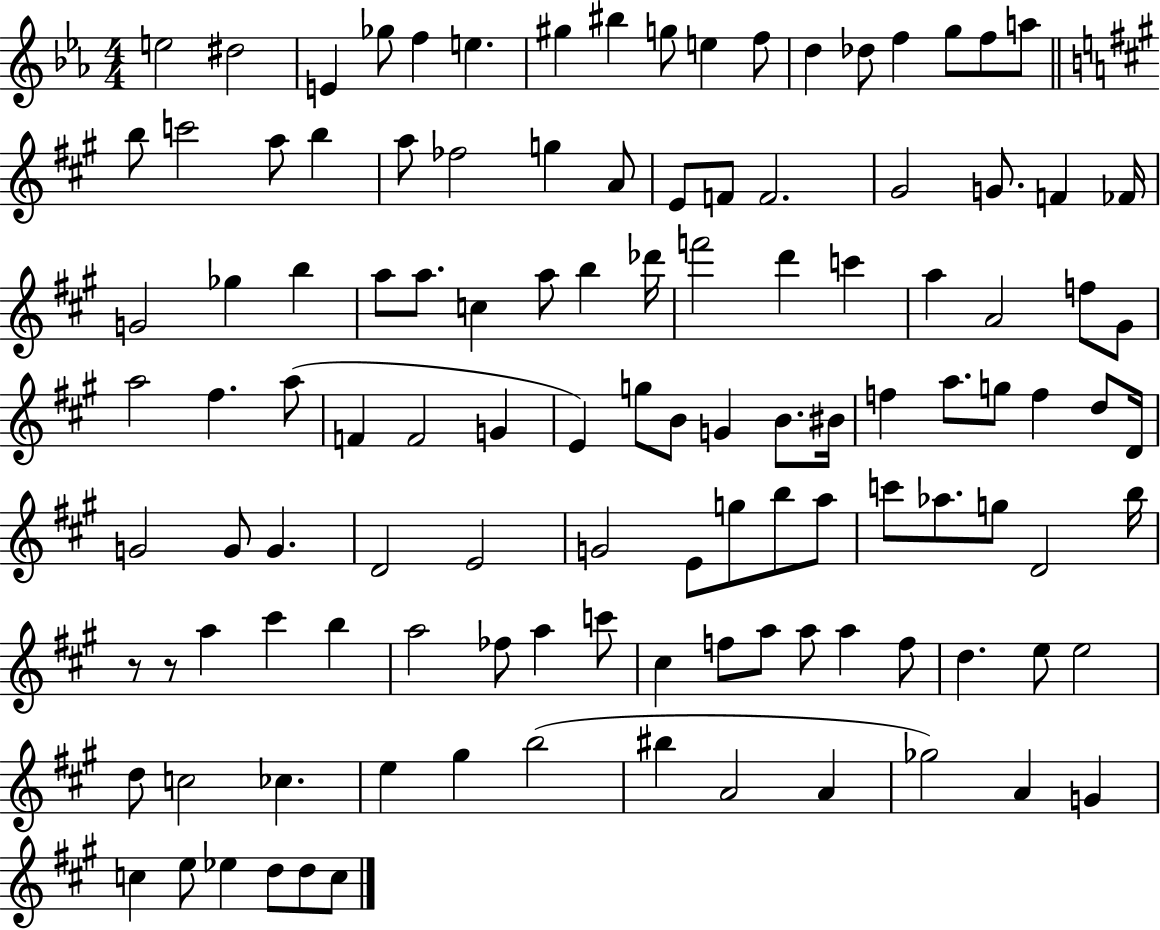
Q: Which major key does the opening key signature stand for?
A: Eb major